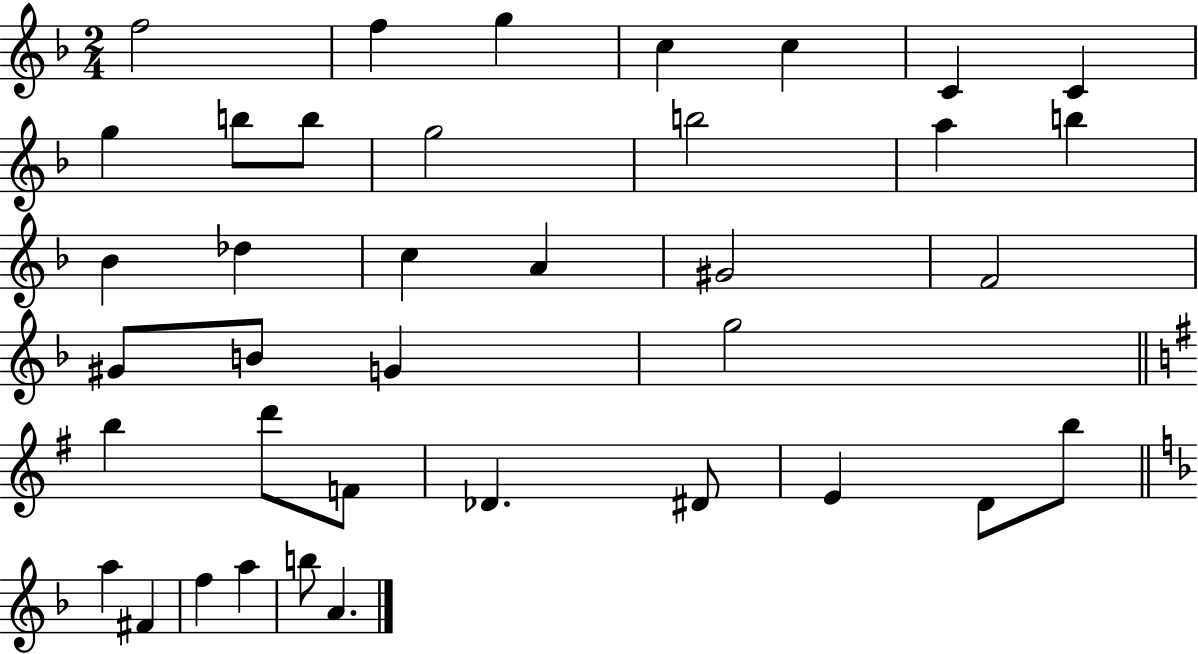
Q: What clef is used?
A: treble